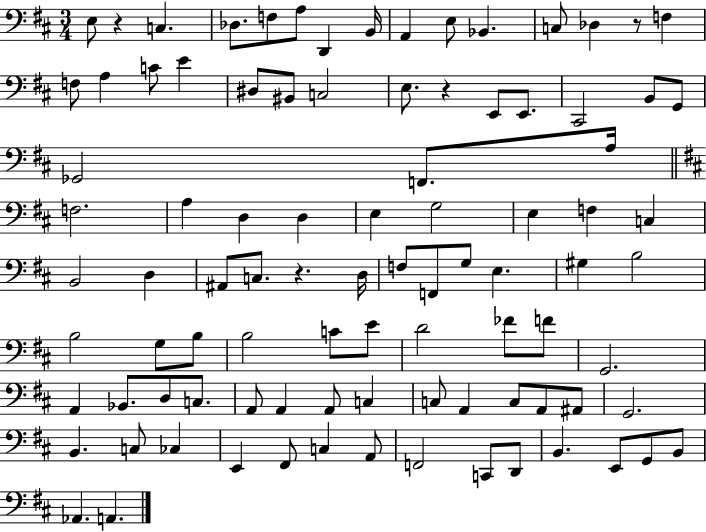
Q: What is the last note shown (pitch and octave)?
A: A2